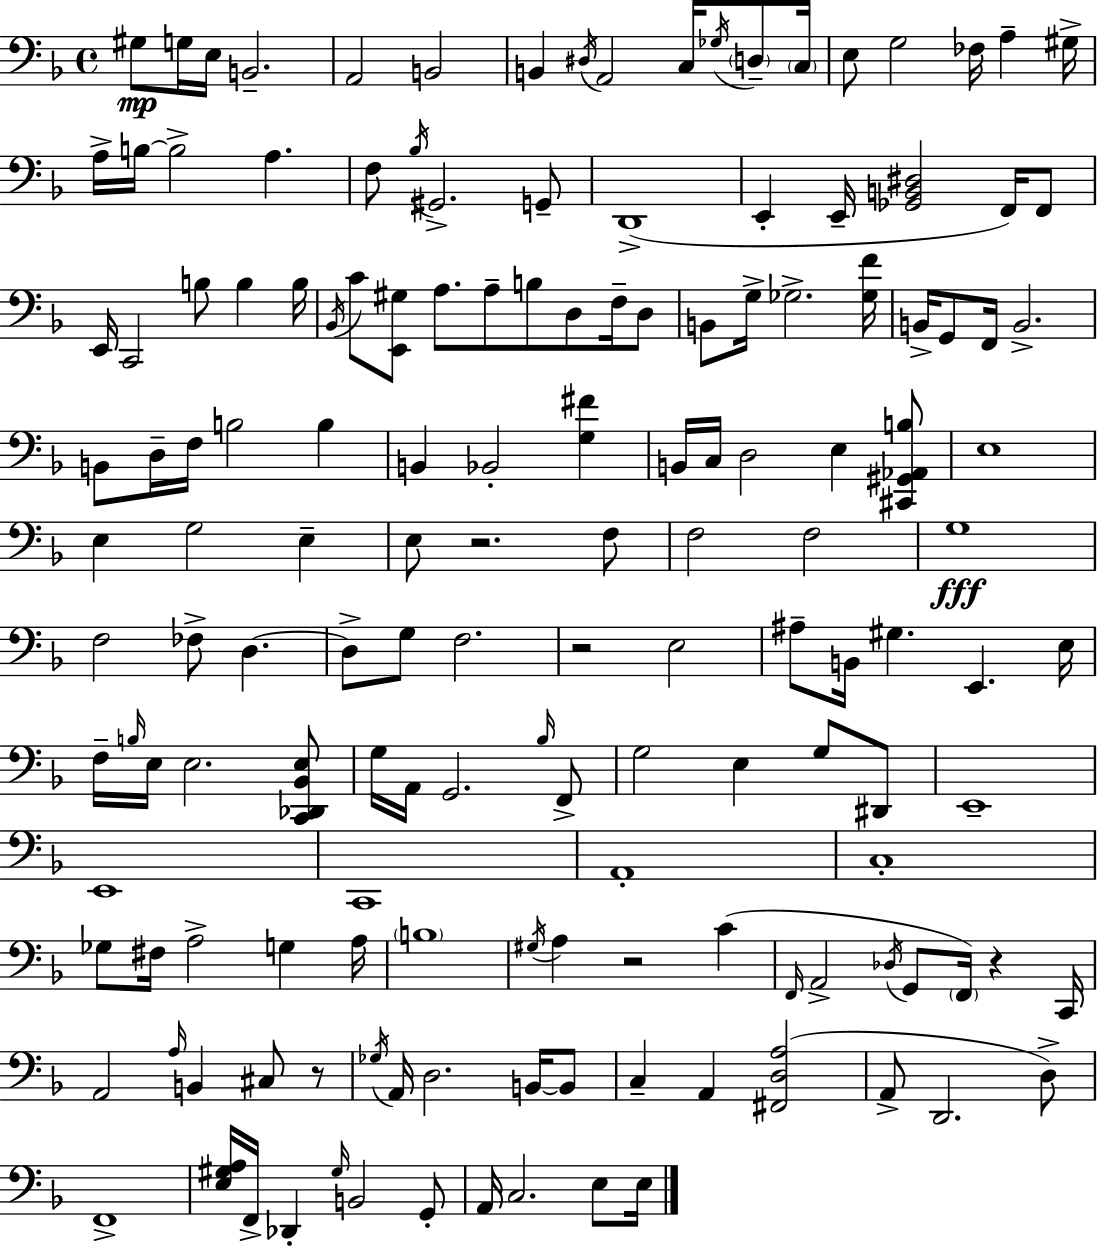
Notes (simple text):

G#3/e G3/s E3/s B2/h. A2/h B2/h B2/q {D#3/s} A2/h C3/s {Gb3/s} D3/e C3/s E3/e G3/h Fb3/s A3/q G#3/s A3/s B3/s B3/h A3/q. F3/e {Bb3/s} G#2/h. G2/e D2/w E2/q E2/s [Gb2,B2,D#3]/h F2/s F2/e E2/s C2/h B3/e B3/q B3/s {Bb2/s} C4/e [E2,G#3]/e A3/e. A3/e B3/e D3/e F3/s D3/e B2/e G3/s Gb3/h. [Gb3,F4]/s B2/s G2/e F2/s B2/h. B2/e D3/s F3/s B3/h B3/q B2/q Bb2/h [G3,F#4]/q B2/s C3/s D3/h E3/q [C#2,G#2,Ab2,B3]/e E3/w E3/q G3/h E3/q E3/e R/h. F3/e F3/h F3/h G3/w F3/h Fb3/e D3/q. D3/e G3/e F3/h. R/h E3/h A#3/e B2/s G#3/q. E2/q. E3/s F3/s {B3/s} E3/s E3/h. [C2,Db2,Bb2,E3]/e G3/s A2/s G2/h. {Bb3/s} F2/e G3/h E3/q G3/e D#2/e E2/w E2/w C2/w A2/w C3/w Gb3/e F#3/s A3/h G3/q A3/s B3/w {G#3/s} A3/q R/h C4/q {F2/s} A2/h {Db3/s} G2/e F2/s R/q C2/s A2/h {A3/s} B2/q C#3/e R/e {Gb3/s} A2/s D3/h. B2/s B2/e C3/q A2/q [F#2,D3,A3]/h A2/e D2/h. D3/e F2/w [E3,G#3,A3]/s F2/s Db2/q {G#3/s} B2/h G2/e A2/s C3/h. E3/e E3/s